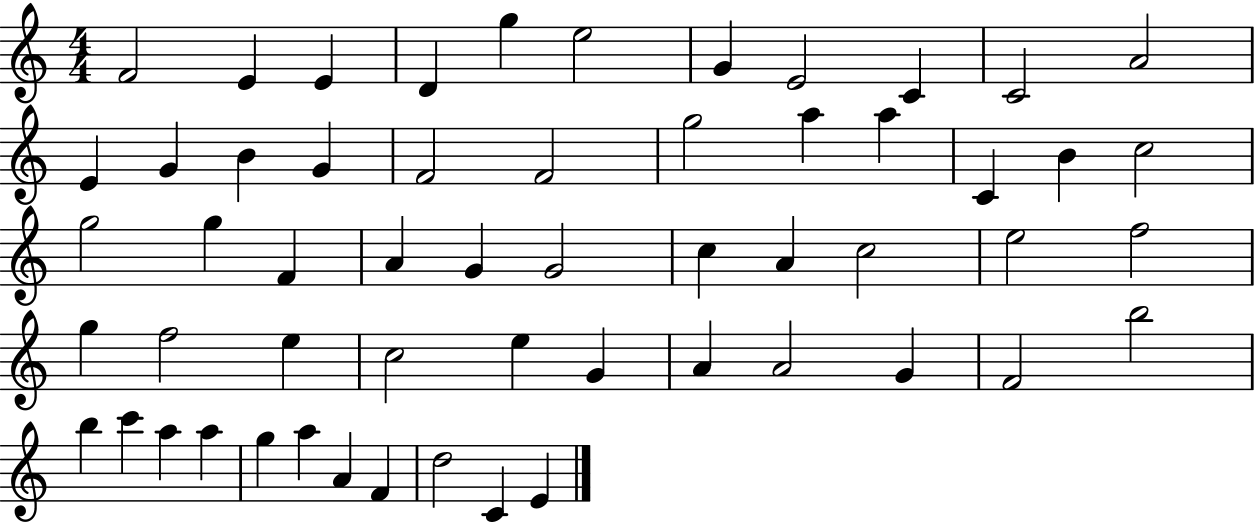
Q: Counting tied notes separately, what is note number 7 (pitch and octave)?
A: G4